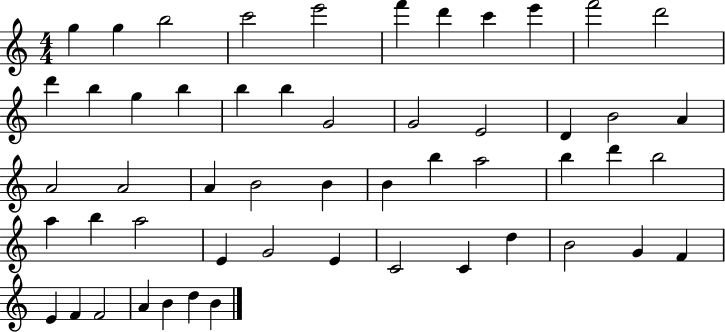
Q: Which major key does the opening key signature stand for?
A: C major